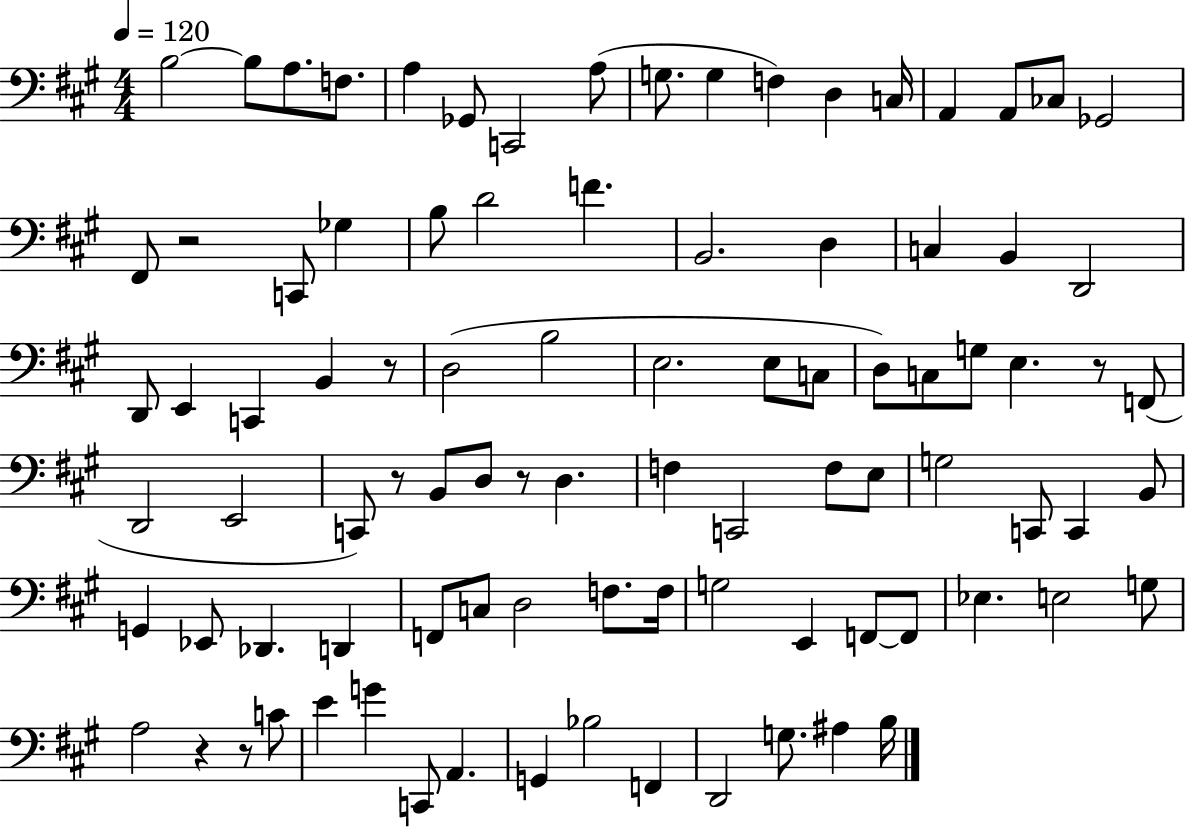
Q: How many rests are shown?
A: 7